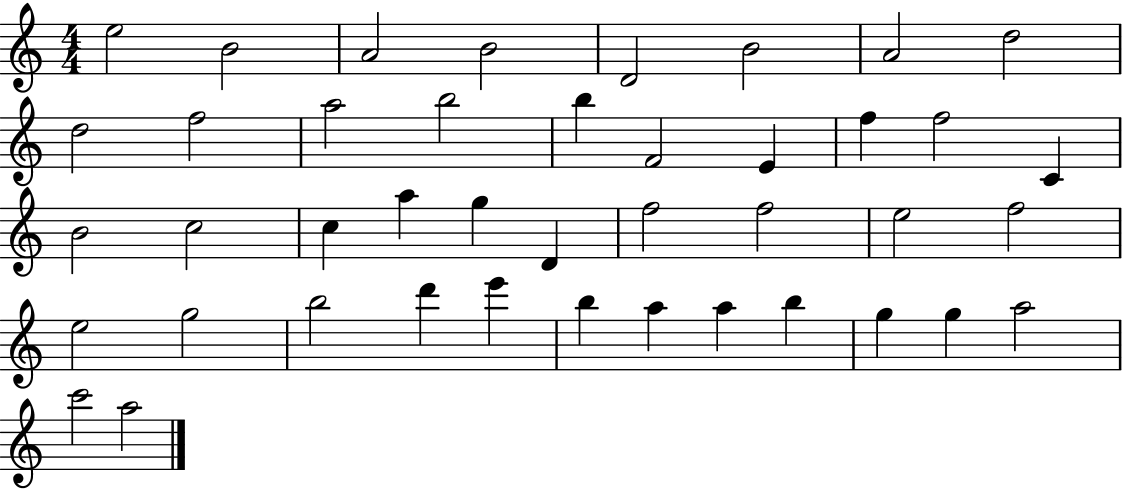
E5/h B4/h A4/h B4/h D4/h B4/h A4/h D5/h D5/h F5/h A5/h B5/h B5/q F4/h E4/q F5/q F5/h C4/q B4/h C5/h C5/q A5/q G5/q D4/q F5/h F5/h E5/h F5/h E5/h G5/h B5/h D6/q E6/q B5/q A5/q A5/q B5/q G5/q G5/q A5/h C6/h A5/h